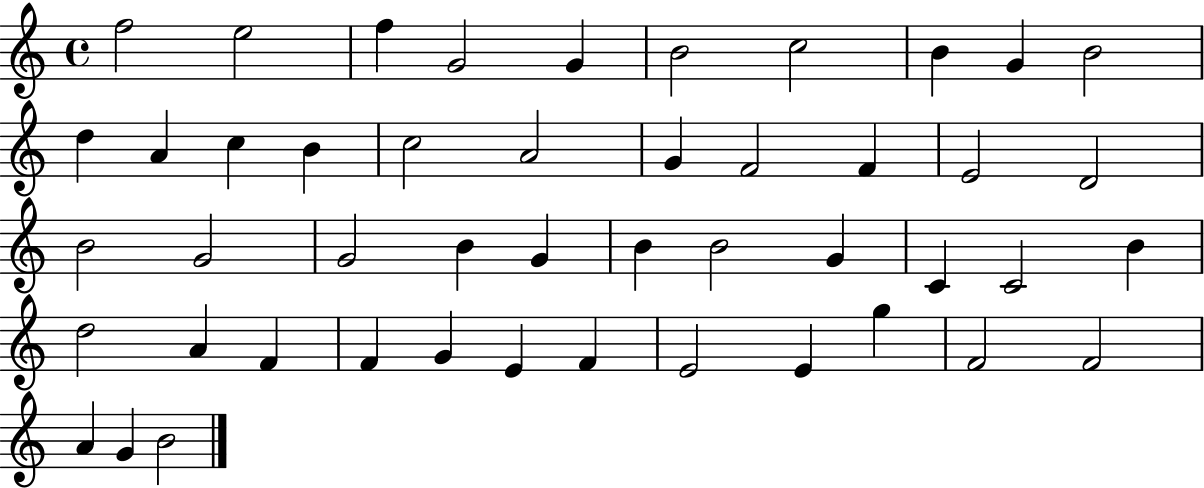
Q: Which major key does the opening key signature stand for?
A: C major